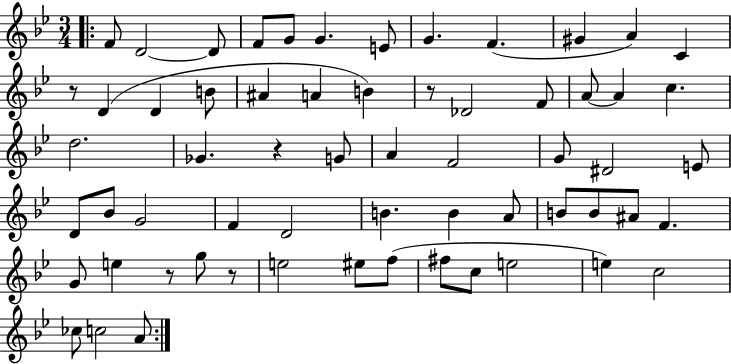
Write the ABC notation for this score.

X:1
T:
M:3/4
L:1/8
K:Bb
|: F D4- D | F G G3 =E | G3 (F3 | ^G2 A2) C2 |
z (D2 D2 =B | ^A2 =A2 =B2) | z _D4 F | A- A2 c3 |
d6 | _G3 z2 =G | A2 F4 | G ^D4 =E |
D B G4 | F2 D4 | =B3 =B2 A | =B =B ^A F3 |
G =e2 z g z | =e4 ^e (f | ^f c =e4 | =e2) c4 |
_c =c4 A :|